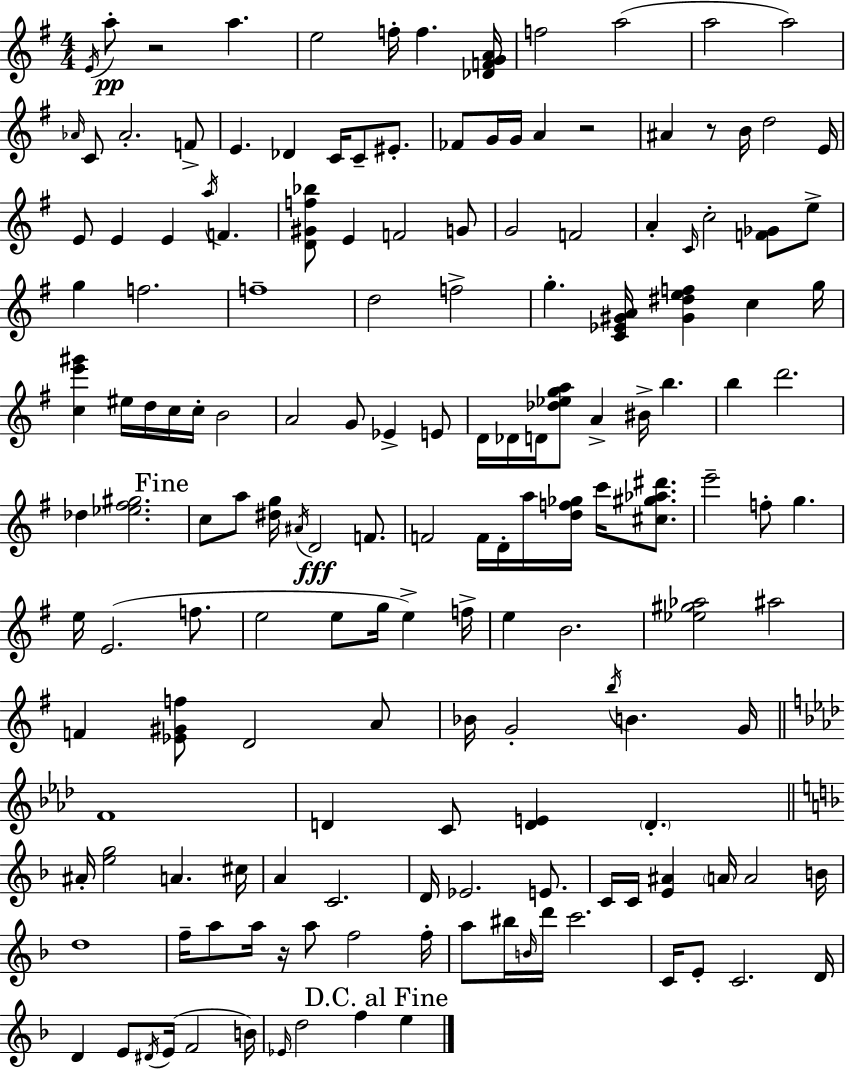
X:1
T:
M:4/4
L:1/8
K:G
{/E/2} !pp!.a z4 a3 | e4 .=f/2 =f3 [_D=FGA]/2 | =f4 (a4 | a4 a4) |
{_A/2} C ._A6 !accent!=F | E3 _D2 C/2 !tenuto!C .^E3/2 | _F G/2 G/2 A2 z4 | ^A2 z B/2 d4 E/2 |
E E2 E2 {/a/2} =F3 | [D^G=f_b] E2 =F4 =G | G4 =F4 | .A2 {C/2} .c4 [=F_G] !accent!e |
g2 =f6 | !tenuto!=f8 | d4 !accent!=f4 | .g3 [C_E^GA]/2 [^G^d=e=f]2 c2 =g/2 |
[ce'^g']2 ^e/2 d/2 c/2 .c/2 B4 | A4 G !accent!_E2 =E | D/2 _D/2 =D/2 [_d_ega] !accent!A2 !accent!^B/2 =b3 | b2 d'6 |
_d2 [_ef^g]6 "^Fine"| c a [^dg]/2 {/^A/2} !fff!=D4 =F3/2 | =F4 =F/2 .D/2 a/2 [d=f_g]/2 c'/2 [^c^g_a^d']3/2 | !tenuto!e'4 .=f g3 |
e/2 (E6 =f3/2 | e4 e g/2 !accent!e2) !accent!=f/2 | e2 B6 | [_e^g_a]4 ^a4 |
=F2 [_E^G=f] D4 A | _B/2 .G4 {/=b/2} =B3 G/2 ||
K:Fm
F8 | =D2 C [=D=E]2 .=D3 ||
K:F
.^A/2 [eg]4 =A3 ^c/2 | A2 C6 | D/2 _E6 =E3/2 | C/2 C/2 [E^A]2 =A/2 =A4 =B/2 |
d8 | !tenuto!f/2 a a/2 z/2 a f4 .f/2 | a ^b/2 {=B/2} d'/2 c'6 | C/2 .E C6 D/2 |
D2 E {/^D/2} (E/2 F4 =B/2) | {_E/2} d4 f2 =e2 "^D.C. al Fine"|]